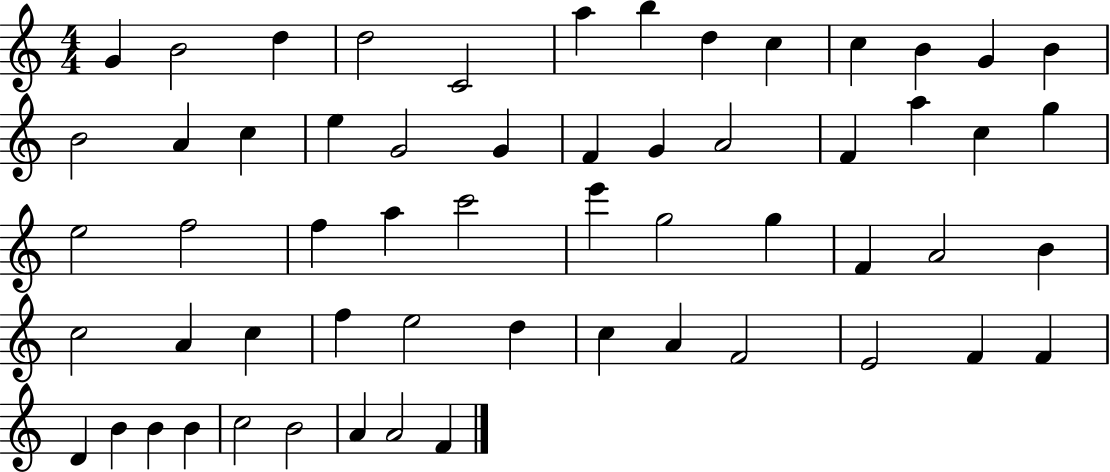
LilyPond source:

{
  \clef treble
  \numericTimeSignature
  \time 4/4
  \key c \major
  g'4 b'2 d''4 | d''2 c'2 | a''4 b''4 d''4 c''4 | c''4 b'4 g'4 b'4 | \break b'2 a'4 c''4 | e''4 g'2 g'4 | f'4 g'4 a'2 | f'4 a''4 c''4 g''4 | \break e''2 f''2 | f''4 a''4 c'''2 | e'''4 g''2 g''4 | f'4 a'2 b'4 | \break c''2 a'4 c''4 | f''4 e''2 d''4 | c''4 a'4 f'2 | e'2 f'4 f'4 | \break d'4 b'4 b'4 b'4 | c''2 b'2 | a'4 a'2 f'4 | \bar "|."
}